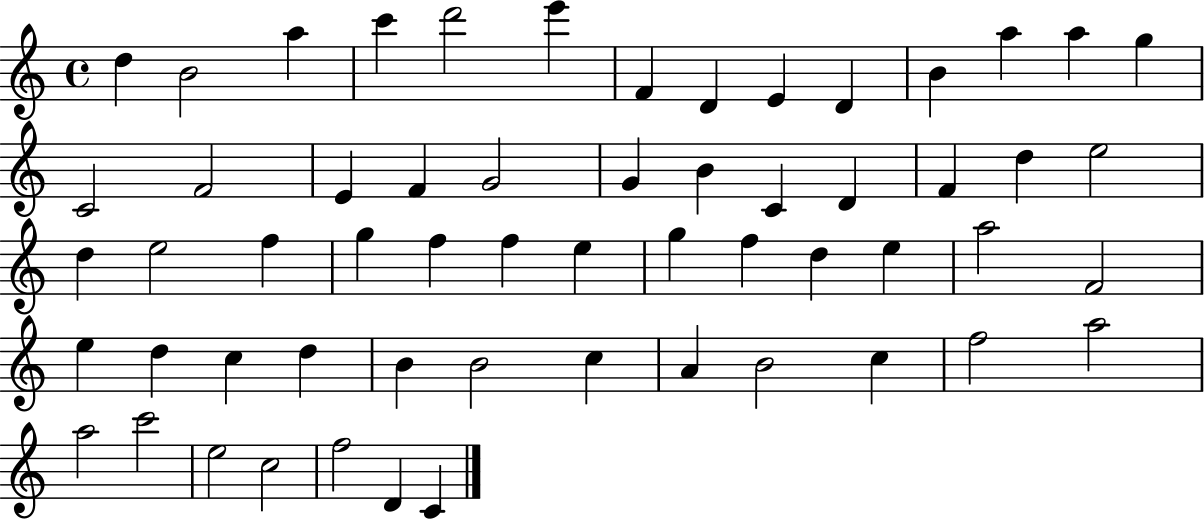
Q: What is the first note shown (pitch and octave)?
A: D5